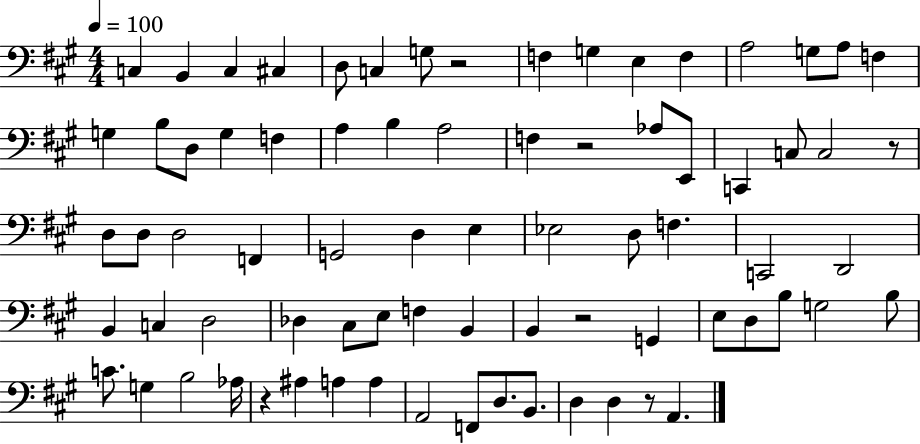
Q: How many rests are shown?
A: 6